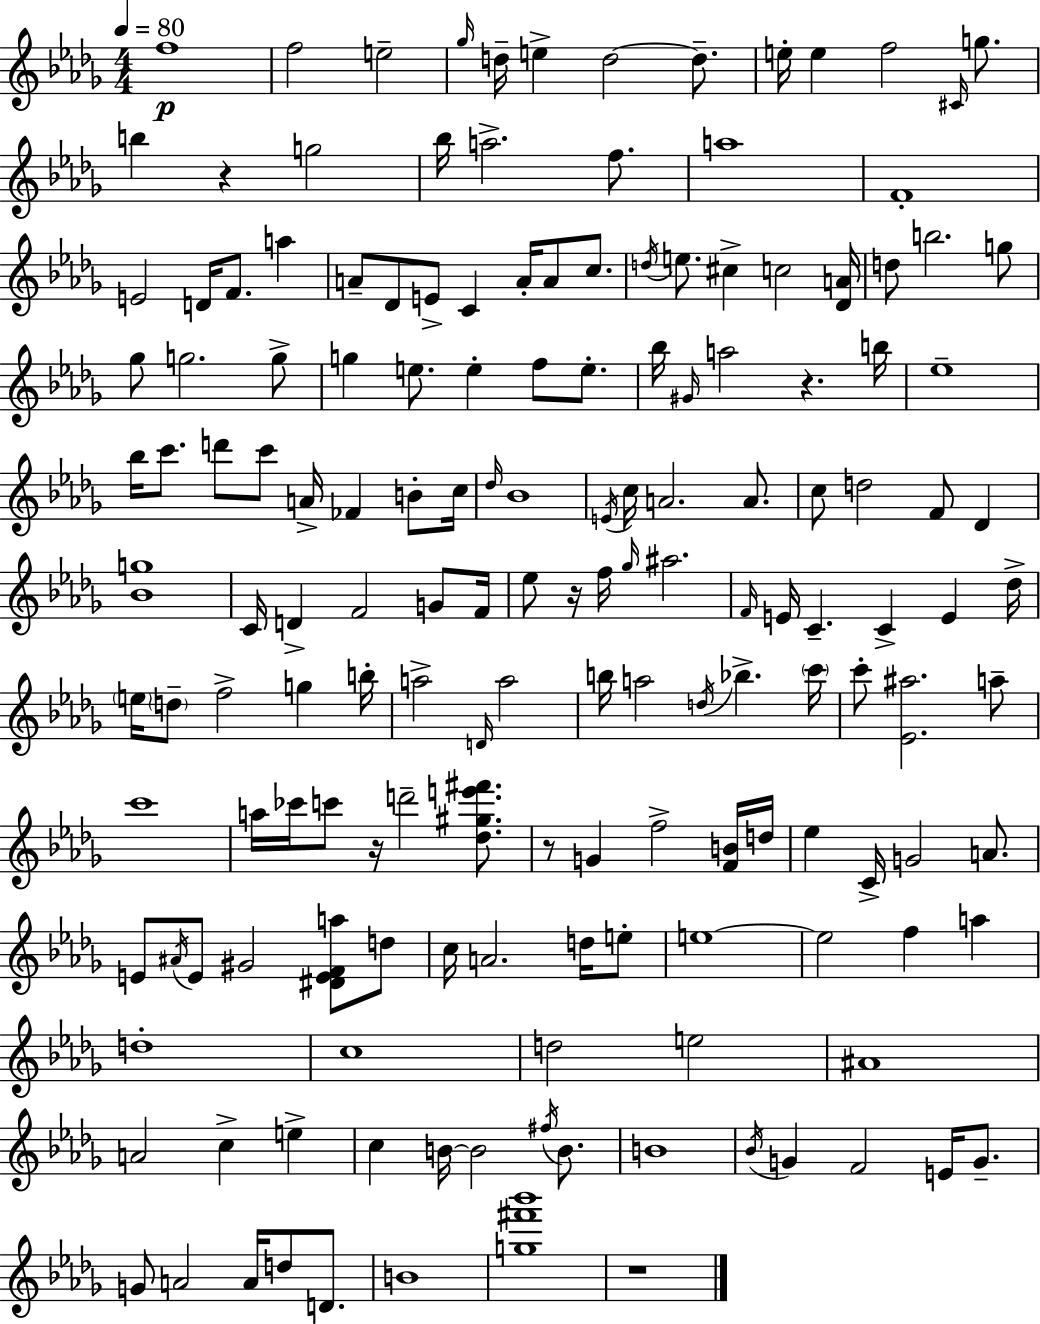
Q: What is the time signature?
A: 4/4